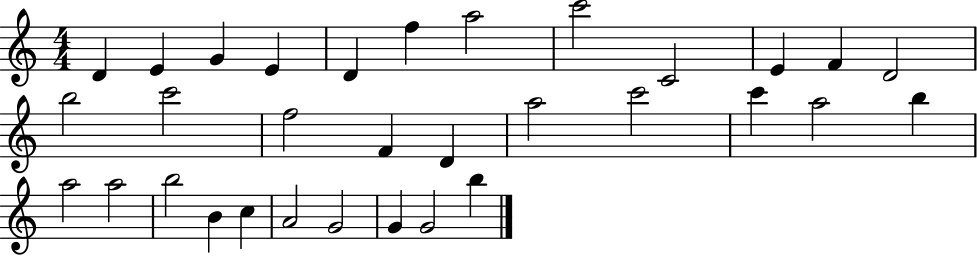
{
  \clef treble
  \numericTimeSignature
  \time 4/4
  \key c \major
  d'4 e'4 g'4 e'4 | d'4 f''4 a''2 | c'''2 c'2 | e'4 f'4 d'2 | \break b''2 c'''2 | f''2 f'4 d'4 | a''2 c'''2 | c'''4 a''2 b''4 | \break a''2 a''2 | b''2 b'4 c''4 | a'2 g'2 | g'4 g'2 b''4 | \break \bar "|."
}